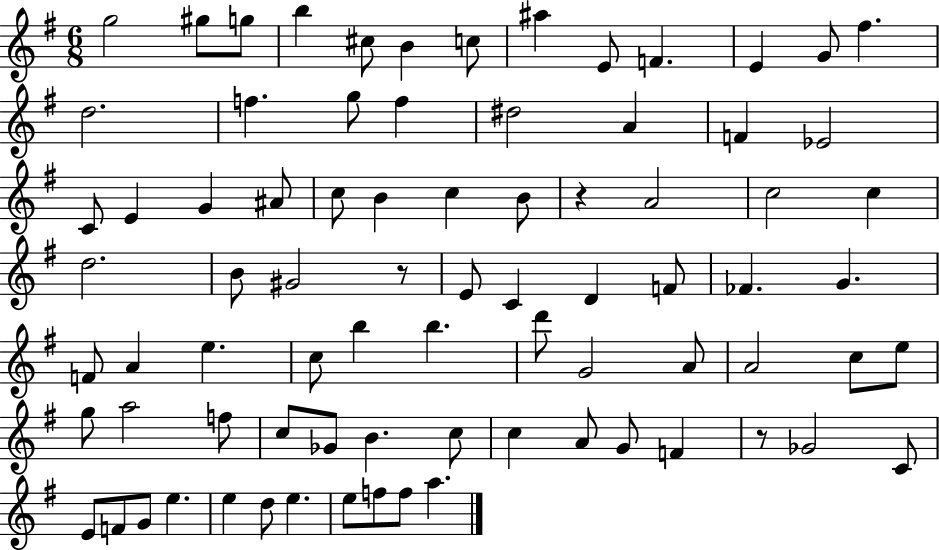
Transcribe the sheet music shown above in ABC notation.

X:1
T:
M:6/8
L:1/8
K:G
g4 ^g =g | b2 ^c B2 =c | ^a2 E =F3 | E2 G f3 |
d6 | =f3 g =f2 | ^d4 A2 | =F2 _E4 |
C E2 G2 ^A | c B2 c2 B | z2 A4 | c4 c2 |
d6 | B ^G4 z | E C2 D2 =F | _F3 G3 |
=F A2 e3 | c b2 b3 | d' G4 A | A4 c e |
g a4 =f | c _G B3 c | c2 A G =F2 | z _G4 C |
E =F G e3 | e2 d e3 | e =f =f a3 |]